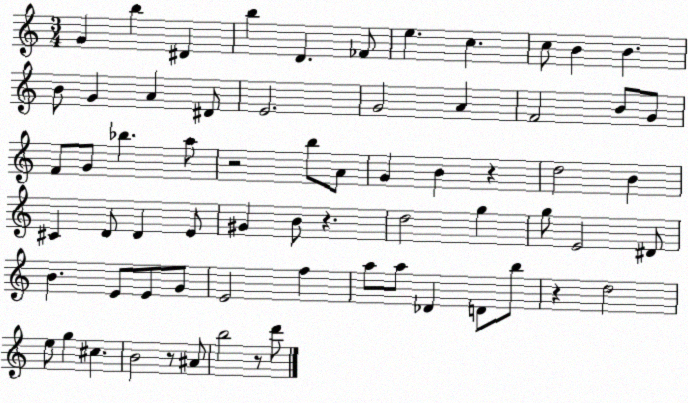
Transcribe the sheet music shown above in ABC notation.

X:1
T:
M:3/4
L:1/8
K:C
G2 b2 ^D2 | b2 D3 _F | e3 c3 | c B2 B3 |
B G2 A2 ^D | E6 | G4 A2 | F4 B G |
F G _b3 a | z4 b A | G2 B2 z2 | d4 B2 |
^C2 D D2 E | ^G2 B z3 | d4 g2 | g E4 ^D |
B3 E E G | E4 f2 | a a _D2 =D b | z2 d4 |
e g2 ^c3 | B4 z ^A | b4 z d' |]